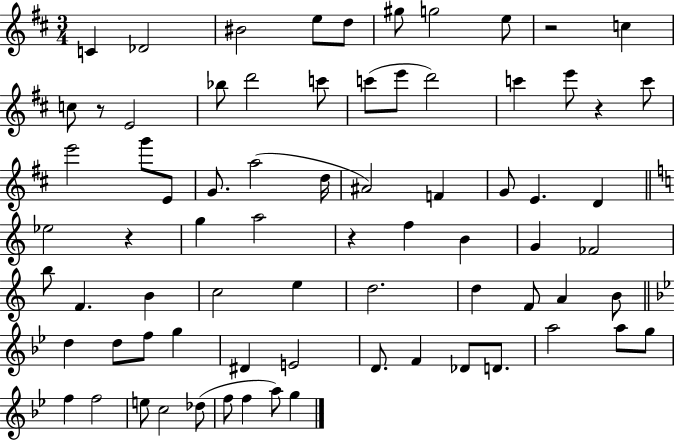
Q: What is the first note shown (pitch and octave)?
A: C4